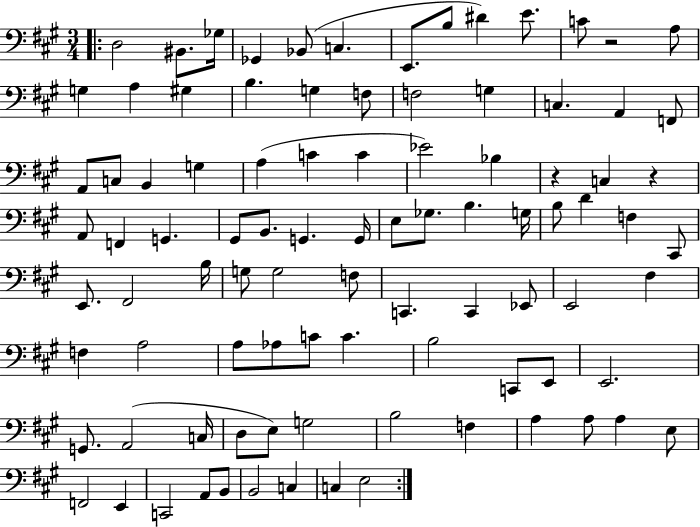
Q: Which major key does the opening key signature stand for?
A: A major